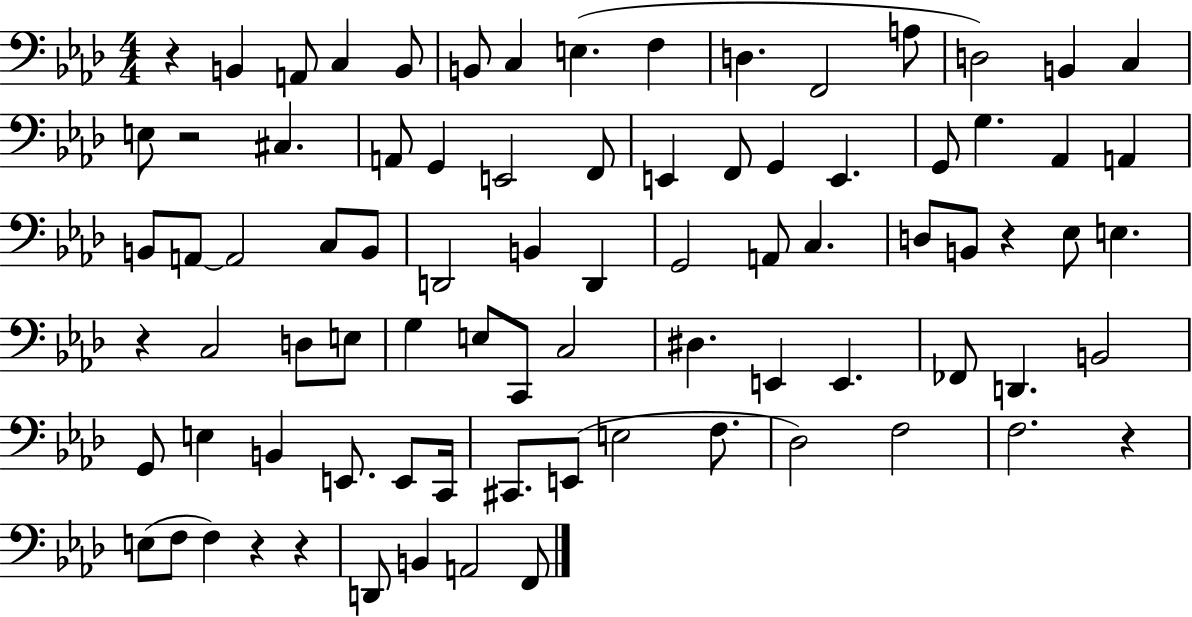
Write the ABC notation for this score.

X:1
T:
M:4/4
L:1/8
K:Ab clef=bass
z2 =B,,2 =A,, C,2 =B,, | =B,, C,2 (=E,3 F,2 | =D,3 F,,4 =A, | =D,4) =B,,2 C,2 |
=E, z4 ^C,3 | =A,, G,,2 =E,,4 F,, | =E,,2 F,, G,,2 =E,,3 | G,, G,3 A,,2 =A,,2 |
=B,, =A,,- =A,,4 C, =B,, | =D,,4 =B,,2 =D,,2 | G,,4 =A,, C,3 | =D, =B,, z2 E, =E,3 |
z2 C,4 =D, =E, | G,2 =E, C,, C,4 | ^D,3 =E,,2 =E,,3 | _F,, =D,,3 =B,,4 |
G,, =E,2 =B,,2 =E,,3/2 =E,, C,,/2 | ^C,,3/2 (=E,, =E,4 F,3/2 | D,4) F,4 | F,6 z2 |
(=E, F, F,2) z2 z2 | =D,, =B,,2 =A,,4 F,, |]